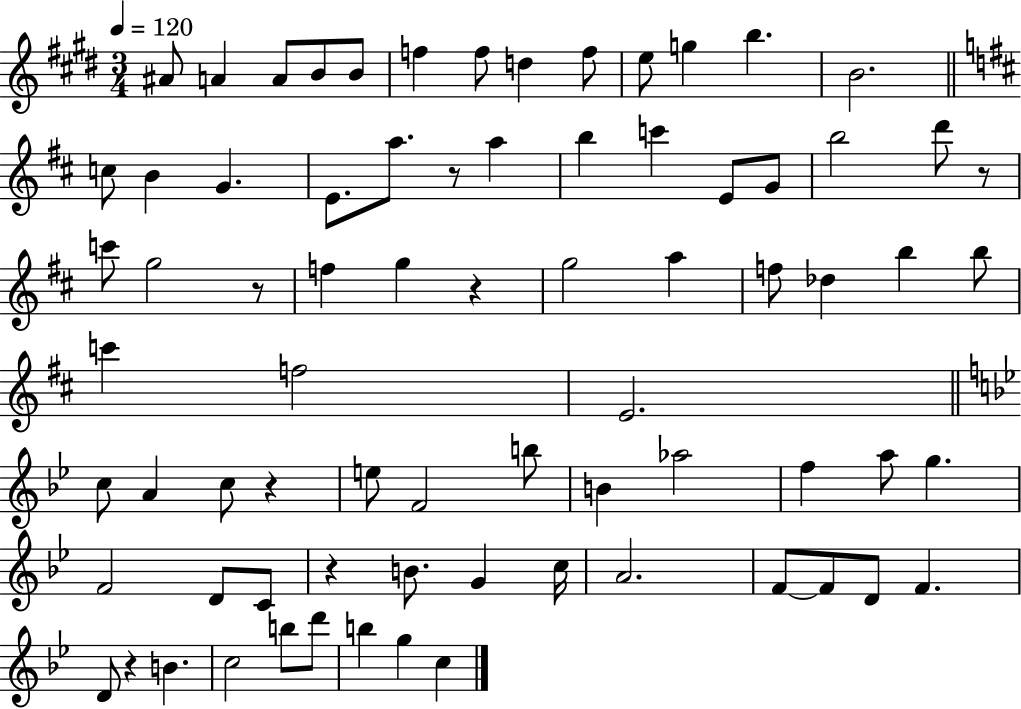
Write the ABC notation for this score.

X:1
T:
M:3/4
L:1/8
Q:1/4=120
K:E
^A =A2 =A B B | =f2 =f =d2 =f | e =g2 b3 | B6 ||
K:Bm
=c B2 G3 | E3/2 a3/2 z a2 | b2 =c'2 E G | b4 d' z |
=c' g4 z | =f2 g2 z2 | g4 a2 | =f _d2 b2 b |
=c'2 =f4 | E6 ||
K:Bb
c A2 c z2 | =e F4 =b | =B2 _a4 | f2 a g3 |
F4 D C | z2 =B3/2 G2 c/2 | A6 | F- F D F3 |
D z2 =B3 | c4 =b d' | =b2 g2 c2 |]